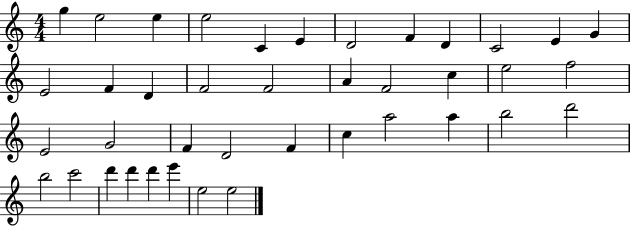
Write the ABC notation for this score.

X:1
T:
M:4/4
L:1/8
K:C
g2 e4 e2 | e4 C2 E2 | D4 F2 D2 | C4 E2 G2 |
E4 F2 D2 | F4 F4 | A2 F4 c2 | e4 f4 |
E4 G4 | F2 D4 F2 | c2 a4 a2 | b4 d'4 |
b4 c'4 | d'2 d'2 d'2 e'2 | e4 e4 |]